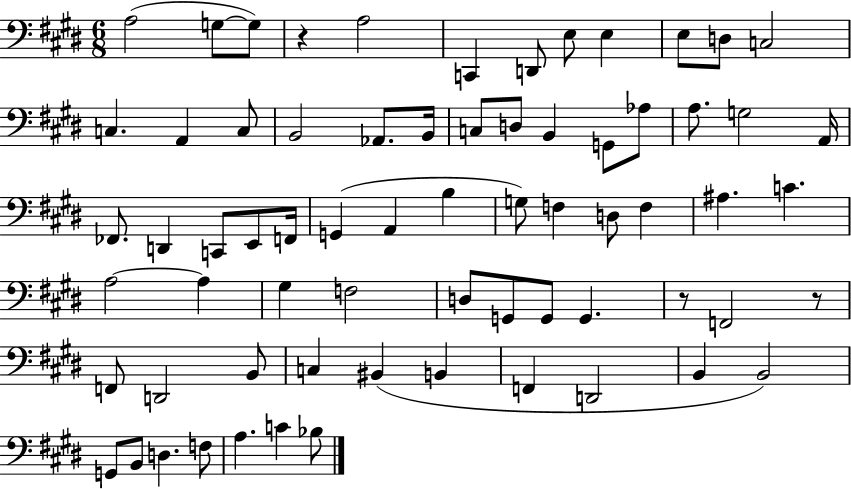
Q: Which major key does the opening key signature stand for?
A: E major